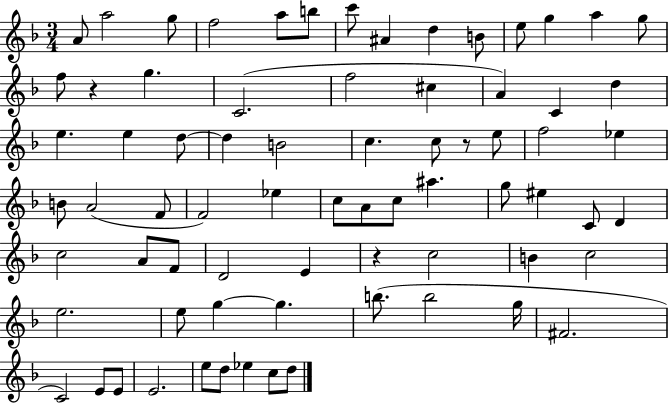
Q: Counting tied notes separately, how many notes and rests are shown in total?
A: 73